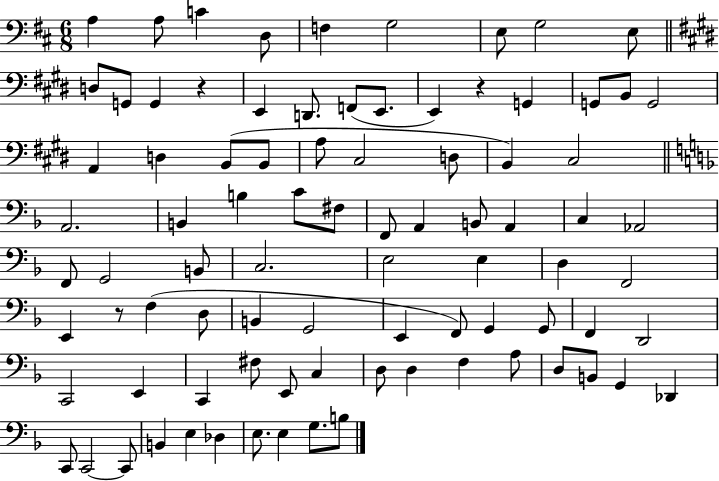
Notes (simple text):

A3/q A3/e C4/q D3/e F3/q G3/h E3/e G3/h E3/e D3/e G2/e G2/q R/q E2/q D2/e. F2/e E2/e. E2/q R/q G2/q G2/e B2/e G2/h A2/q D3/q B2/e B2/e A3/e C#3/h D3/e B2/q C#3/h A2/h. B2/q B3/q C4/e F#3/e F2/e A2/q B2/e A2/q C3/q Ab2/h F2/e G2/h B2/e C3/h. E3/h E3/q D3/q F2/h E2/q R/e F3/q D3/e B2/q G2/h E2/q F2/e G2/q G2/e F2/q D2/h C2/h E2/q C2/q F#3/e E2/e C3/q D3/e D3/q F3/q A3/e D3/e B2/e G2/q Db2/q C2/e C2/h C2/e B2/q E3/q Db3/q E3/e. E3/q G3/e. B3/e